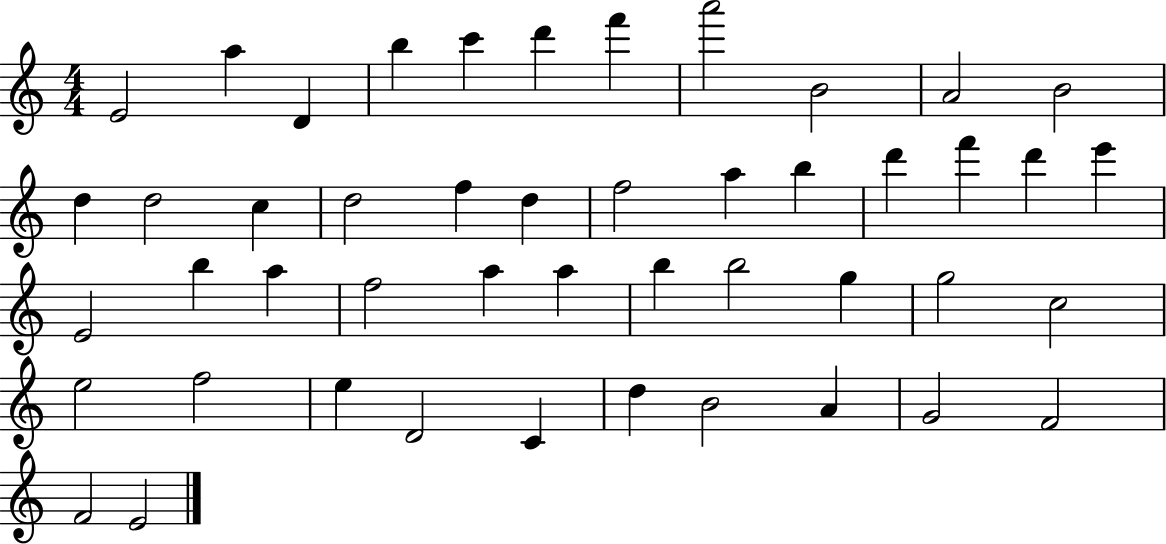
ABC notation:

X:1
T:
M:4/4
L:1/8
K:C
E4 a2 D2 | b2 c'2 d'2 f'2 | a'4 B4 | A4 B4 |
d2 d4 c2 | d4 f2 d2 | f4 a2 b2 | d'2 f'2 d'2 e'2 |
E4 b2 a2 | f4 a2 a2 | b2 b4 g2 | g4 c4 |
e4 f4 | e2 D4 C2 | d2 B4 A2 | G4 F4 |
F4 E4 |]